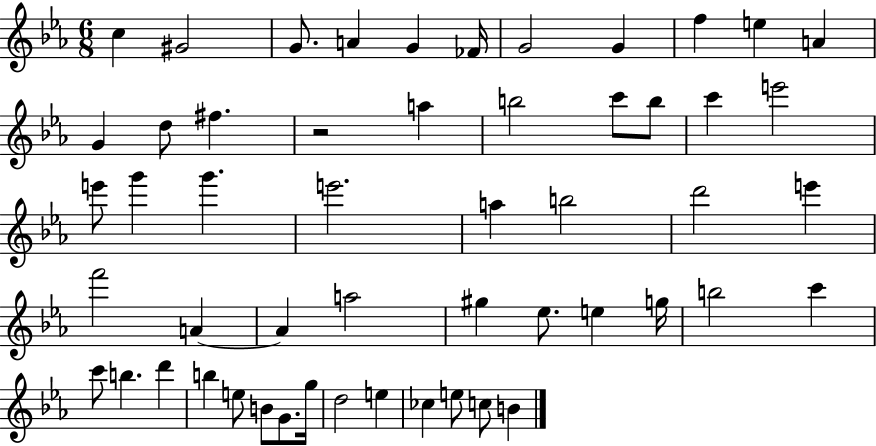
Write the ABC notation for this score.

X:1
T:
M:6/8
L:1/8
K:Eb
c2 ^G4 | G3/2 =A2 G2 _F/2 | G4 G2 | f2 =e2 =A2 |
G2 d ^f3 | z4 =a2 | =b4 c' =b | c'2 =e'4 |
=e' g'2 g'3 | =e'6 | =a2 =b4 | d'4 =e'2 |
f'4 =A2- | =A2 =a4 | ^g2 e3/2 =e2 =g/2 | =b4 c'2 |
c' =b3 d'2 | =b2 =e =B G3/2 g/2 | d4 =e2 | _c2 =e =c =B2 |]